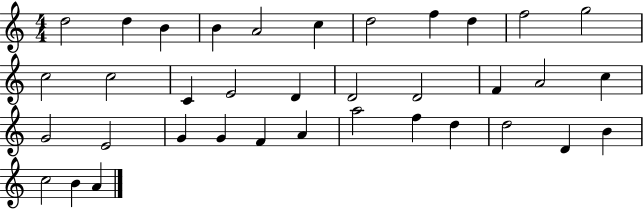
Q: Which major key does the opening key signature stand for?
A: C major